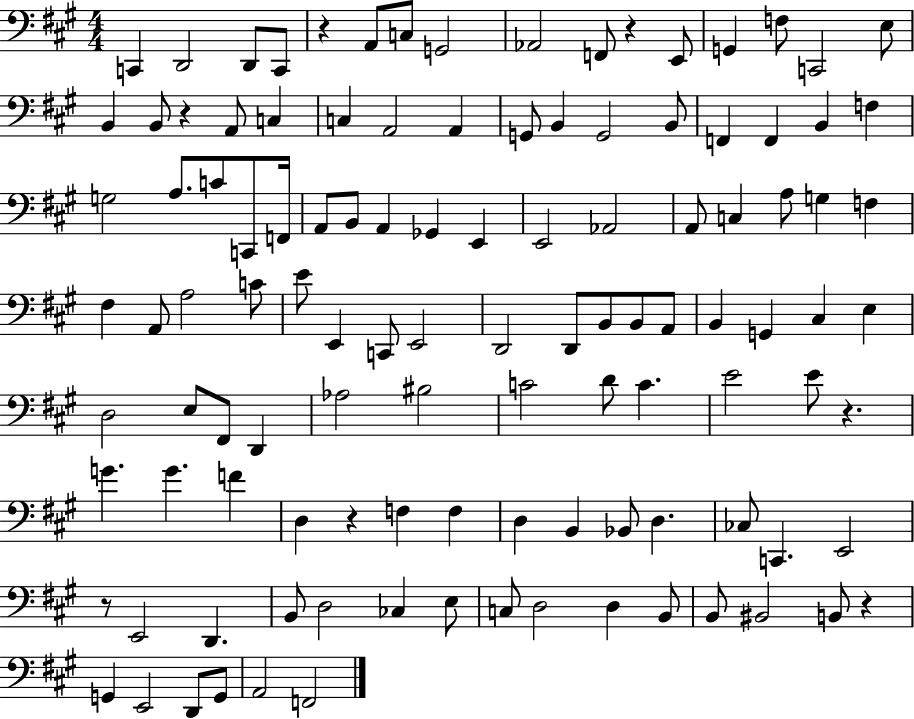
{
  \clef bass
  \numericTimeSignature
  \time 4/4
  \key a \major
  c,4 d,2 d,8 c,8 | r4 a,8 c8 g,2 | aes,2 f,8 r4 e,8 | g,4 f8 c,2 e8 | \break b,4 b,8 r4 a,8 c4 | c4 a,2 a,4 | g,8 b,4 g,2 b,8 | f,4 f,4 b,4 f4 | \break g2 a8. c'8 c,8 f,16 | a,8 b,8 a,4 ges,4 e,4 | e,2 aes,2 | a,8 c4 a8 g4 f4 | \break fis4 a,8 a2 c'8 | e'8 e,4 c,8 e,2 | d,2 d,8 b,8 b,8 a,8 | b,4 g,4 cis4 e4 | \break d2 e8 fis,8 d,4 | aes2 bis2 | c'2 d'8 c'4. | e'2 e'8 r4. | \break g'4. g'4. f'4 | d4 r4 f4 f4 | d4 b,4 bes,8 d4. | ces8 c,4. e,2 | \break r8 e,2 d,4. | b,8 d2 ces4 e8 | c8 d2 d4 b,8 | b,8 bis,2 b,8 r4 | \break g,4 e,2 d,8 g,8 | a,2 f,2 | \bar "|."
}